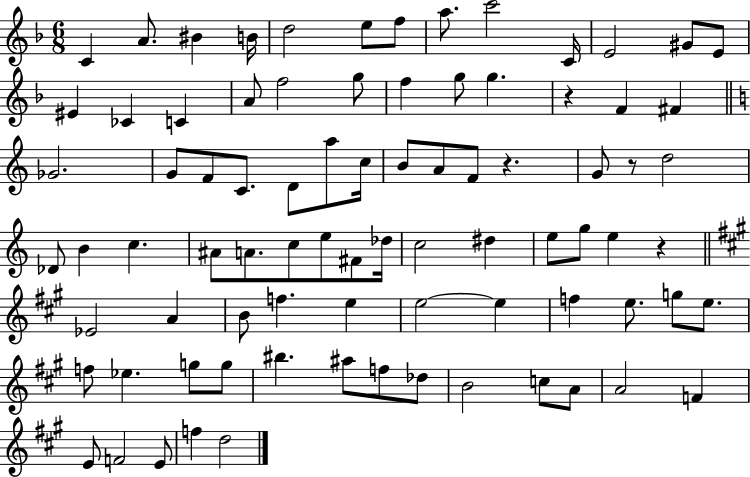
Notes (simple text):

C4/q A4/e. B#4/q B4/s D5/h E5/e F5/e A5/e. C6/h C4/s E4/h G#4/e E4/e E#4/q Cb4/q C4/q A4/e F5/h G5/e F5/q G5/e G5/q. R/q F4/q F#4/q Gb4/h. G4/e F4/e C4/e. D4/e A5/e C5/s B4/e A4/e F4/e R/q. G4/e R/e D5/h Db4/e B4/q C5/q. A#4/e A4/e. C5/e E5/e F#4/e Db5/s C5/h D#5/q E5/e G5/e E5/q R/q Eb4/h A4/q B4/e F5/q. E5/q E5/h E5/q F5/q E5/e. G5/e E5/e. F5/e Eb5/q. G5/e G5/e B#5/q. A#5/e F5/e Db5/e B4/h C5/e A4/e A4/h F4/q E4/e F4/h E4/e F5/q D5/h